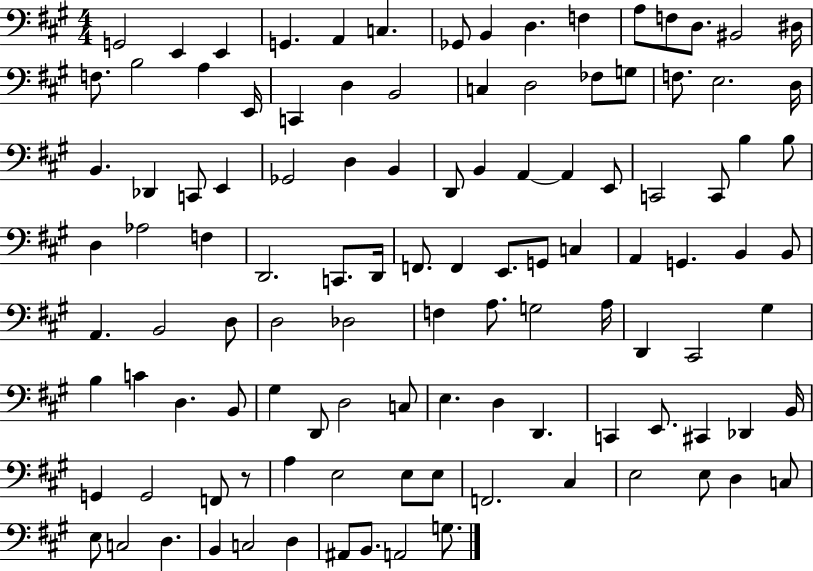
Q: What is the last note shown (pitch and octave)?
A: G3